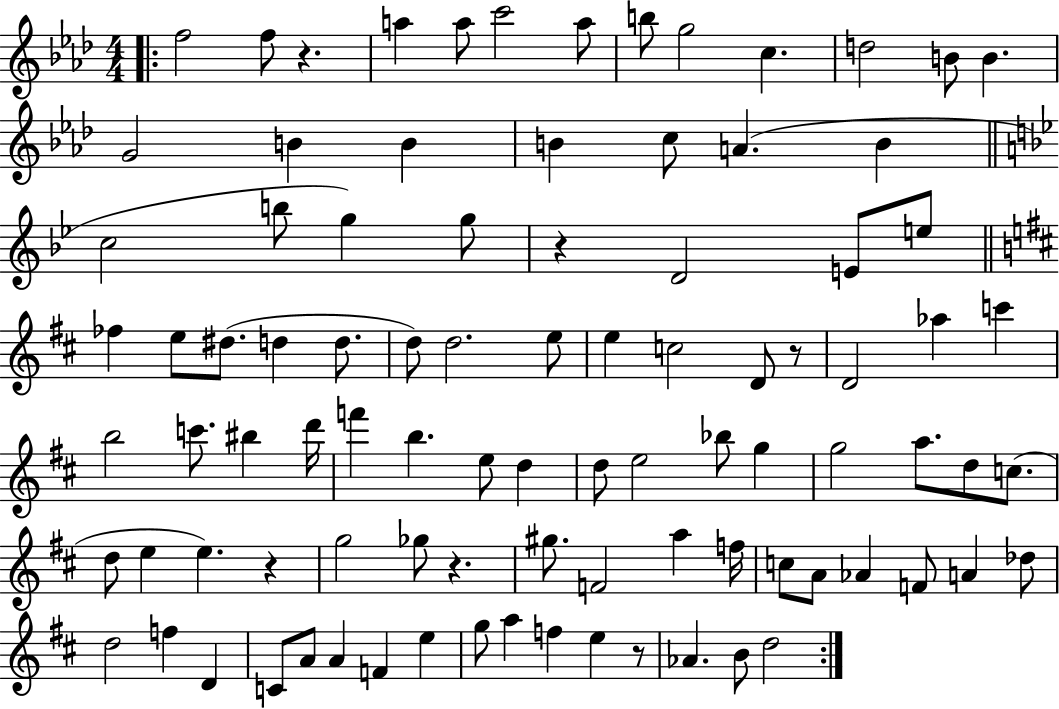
F5/h F5/e R/q. A5/q A5/e C6/h A5/e B5/e G5/h C5/q. D5/h B4/e B4/q. G4/h B4/q B4/q B4/q C5/e A4/q. B4/q C5/h B5/e G5/q G5/e R/q D4/h E4/e E5/e Fb5/q E5/e D#5/e. D5/q D5/e. D5/e D5/h. E5/e E5/q C5/h D4/e R/e D4/h Ab5/q C6/q B5/h C6/e. B#5/q D6/s F6/q B5/q. E5/e D5/q D5/e E5/h Bb5/e G5/q G5/h A5/e. D5/e C5/e. D5/e E5/q E5/q. R/q G5/h Gb5/e R/q. G#5/e. F4/h A5/q F5/s C5/e A4/e Ab4/q F4/e A4/q Db5/e D5/h F5/q D4/q C4/e A4/e A4/q F4/q E5/q G5/e A5/q F5/q E5/q R/e Ab4/q. B4/e D5/h